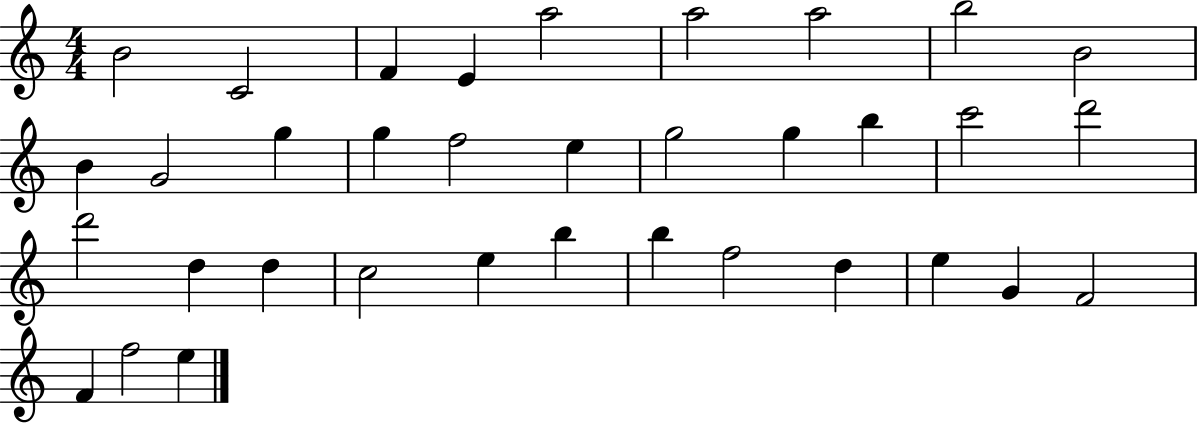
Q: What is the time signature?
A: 4/4